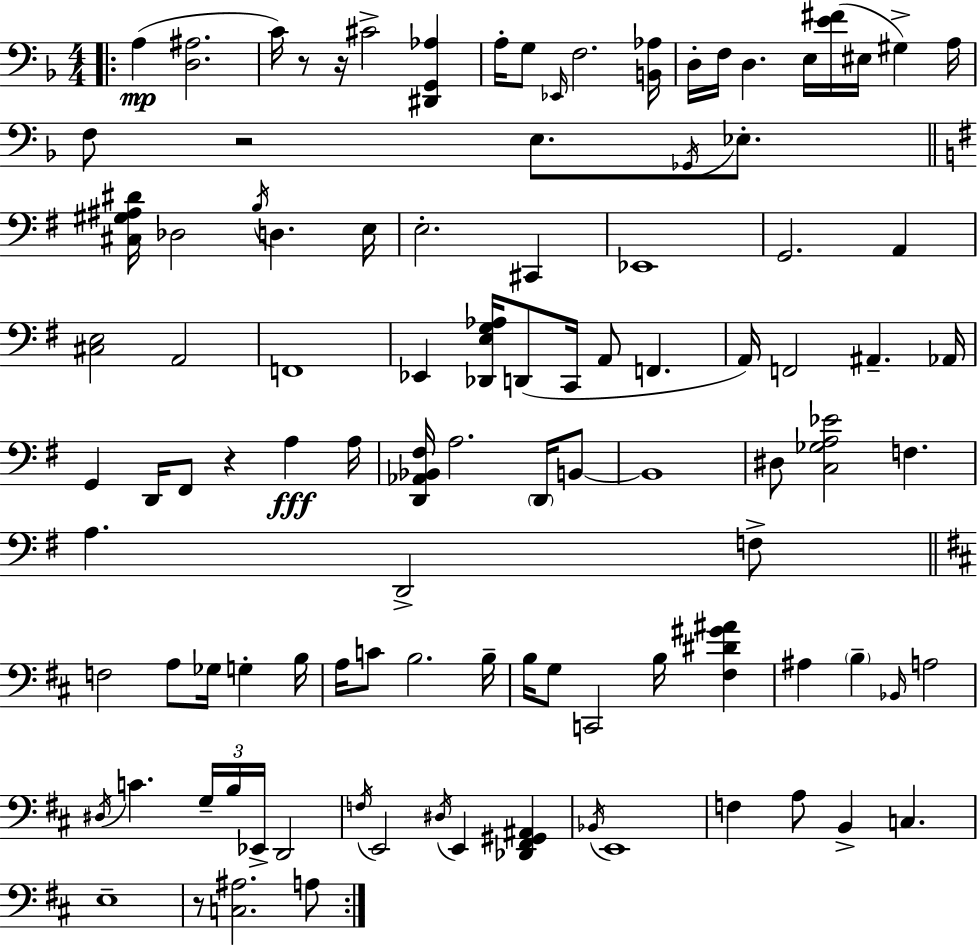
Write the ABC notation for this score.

X:1
T:
M:4/4
L:1/8
K:Dm clef=bass
|: (!mp!A,2 [D,^A,]6 | C/2) z z/2 !accent!^C4 [^D,,G,,_A,]2 | .A,/2 G, {_E,,/2} F,6 [=B,,_A,]/2 | .D,/2 F,/2 D,3 E,/2 ([E^F]/2 ^E,/2 !accent!^G,2) A,/2 |
F, z4 E,3/2 {/_G,,/2} ._E,3/2 ||
K:G clef=bass
[^C,^G,^A,^D]/2 _D,4 {/B,/2} =D,3 E,/2 | .E,6 ^C,,2 | _E,,8 | G,,6 A,,2 |
[^C,E,]4 A,,4 | =F,,8 | _E,,2 [_D,,=E,G,_A,]/2 (=D,, C,,/2 =A,, =F,,3 | A,,/2) =F,,4 !tenuto!^A,,3 _A,,/2 |
G,,2 D,,/2 F,, z2 !fff!A,2 A,/2 | [D,,_A,,_B,,F,]/2 =A,6 D,,/2 =B,,- | B,,8 | ^D, [C,_G,A,_E]4 =F,3 |
A,3 !accent!D,,4 !accent!=F, ||
K:D clef=bass
=F,4 A, _G,/2 .=G,2 B,/2 | A,/2 =C B,6 !tenuto!B,/2 | B,/2 G, =C,,4 B,/2 [F,^D^G^A]2 | ^A,2 !tenuto!B,2 {_B,,/2} =A,4 |
{/^D,/2} =C3 (3!tenuto!G,/2 B,/2 !accent!_E,,/2 =D,,4 | {/=F,/2} E,,4 {/^D,/2} E,,2 [_D,,^F,,^G,,^A,,]2 | {/_B,,/2} E,,8 | =F,2 A, !accent!B,,2 =C,3 |
!tenuto!E,8 | z [=C,^A,]6 =A, :|